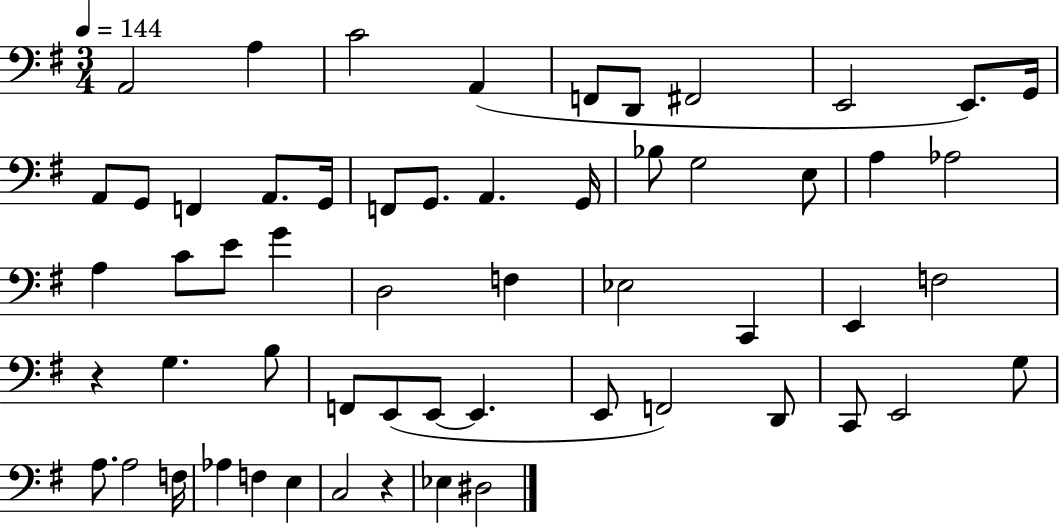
{
  \clef bass
  \numericTimeSignature
  \time 3/4
  \key g \major
  \tempo 4 = 144
  a,2 a4 | c'2 a,4( | f,8 d,8 fis,2 | e,2 e,8.) g,16 | \break a,8 g,8 f,4 a,8. g,16 | f,8 g,8. a,4. g,16 | bes8 g2 e8 | a4 aes2 | \break a4 c'8 e'8 g'4 | d2 f4 | ees2 c,4 | e,4 f2 | \break r4 g4. b8 | f,8 e,8( e,8~ e,4. | e,8 f,2) d,8 | c,8 e,2 g8 | \break a8. a2 f16 | aes4 f4 e4 | c2 r4 | ees4 dis2 | \break \bar "|."
}